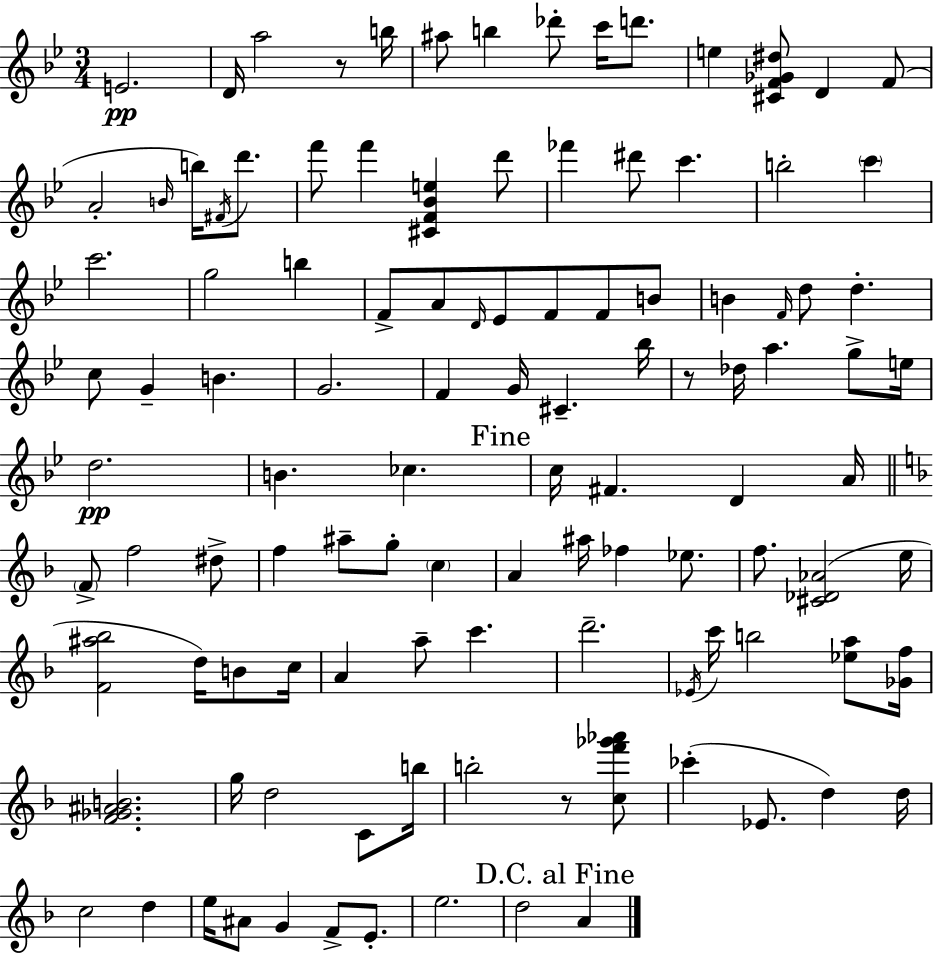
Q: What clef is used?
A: treble